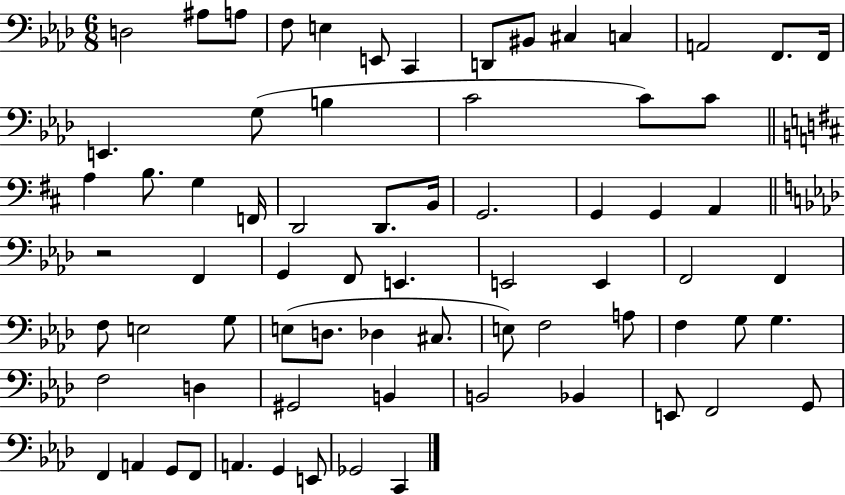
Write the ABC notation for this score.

X:1
T:
M:6/8
L:1/8
K:Ab clef=bass
=D,4 ^A, =A, | F, =E,2 =E,, C,,2 | =D,, ^B,, ^C,2 =C,2 | =A,,4 F,,3/2 F,,/2 |
=E,,3 (G, =B,2 | C4 C) C ||
K:D clef=bass
A,2 B,3/2 G,2 =F,,/2 | D,,4 D,,3/2 B,,/2 | G,,6 | G,,2 G,,2 A,,2 ||
K:Ab clef=bass
z4 F,,2 | G,,2 F,, =E,,3 | =E,,4 =E,,2 | F,,4 F,,2 |
F, =E,4 G, | (=E, =D,3/2 _D,2 ^C,3/2 | =E,) F,4 =A, | F,2 G, G,3 |
F,4 =D,2 | ^G,,4 =B,,2 | =B,,4 _B,,2 | =E,, F,,4 G,, |
F,,2 =A,,2 G,, F,, | =A,,3 G,,2 =E,, | _G,,4 C,,2 |]